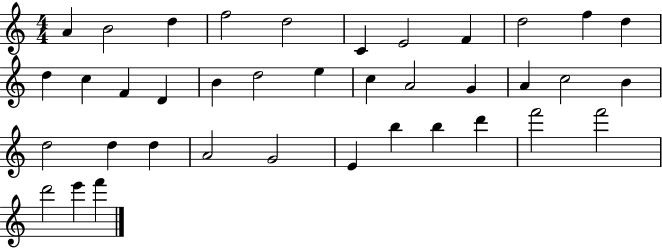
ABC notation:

X:1
T:
M:4/4
L:1/8
K:C
A2 B4 d2 | f4 d4 | C2 E4 F2 | d4 f2 d2 |
d2 c2 F2 D2 | B2 d4 e2 | c2 A4 G2 | A2 c4 B2 |
d4 d2 d2 | A4 G4 | E2 b2 b2 d'2 | f'4 f'4 |
d'4 e'2 f'2 |]